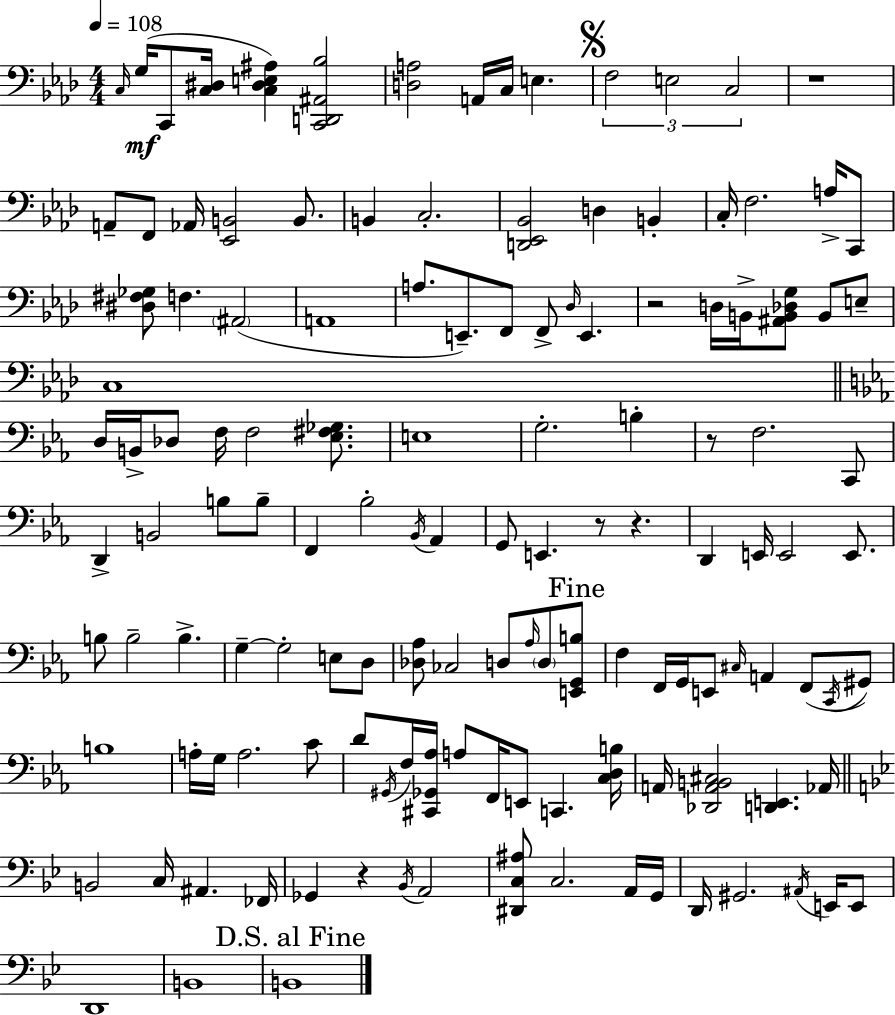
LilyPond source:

{
  \clef bass
  \numericTimeSignature
  \time 4/4
  \key f \minor
  \tempo 4 = 108
  \grace { c16 }(\mf g16 c,8 <c dis>16 <c dis e ais>4) <c, d, ais, bes>2 | <d a>2 a,16 c16 e4. | \mark \markup { \musicglyph "scripts.segno" } \tuplet 3/2 { f2 e2 c2 } | r1 | \break a,8-- f,8 aes,16 <ees, b,>2 b,8. | b,4 c2.-. | <d, ees, bes,>2 d4 b,4-. | c16-. f2. a16-> c,8 | \break <dis fis ges>8 f4. \parenthesize ais,2( | a,1 | a8. e,8.--) f,8 f,8-> \grace { des16 } e,4. | r2 d16 b,16-> <ais, b, des g>8 b,8 e8-- | \break c1 | \bar "||" \break \key ees \major d16 b,16-> des8 f16 f2 <ees fis ges>8. | e1 | g2.-. b4-. | r8 f2. c,8 | \break d,4-> b,2 b8 b8-- | f,4 bes2-. \acciaccatura { bes,16 } aes,4 | g,8 e,4. r8 r4. | d,4 e,16 e,2 e,8. | \break b8 b2-- b4.-> | g4--~ g2-. e8 d8 | <des aes>8 ces2 d8 \grace { aes16 } \parenthesize d8 <e, g, b>8 | \once \override Score.RehearsalMark.break-visibility = #begin-of-line-invisible \once \override Score.RehearsalMark.self-alignment-X = #RIGHT \mark "Fine" f4 f,16 g,16 e,8 \grace { cis16 } a,4 f,8( \acciaccatura { c,16 } gis,8) | \break b1 | a16-. g16 a2. c'8 | d'8 \acciaccatura { gis,16 } f16 <cis, ges, aes>16 a8 f,16 e,8 c,4. <c d b>16 | a,16 <des, a, b, cis>2 <d, e,>4. aes,16 | \break \bar "||" \break \key g \minor b,2 c16 ais,4. fes,16 | ges,4 r4 \acciaccatura { bes,16 } a,2 | <dis, c ais>8 c2. a,16 g,16 | d,16 gis,2. \acciaccatura { ais,16 } e,16 e,8 | \break d,1 | b,1 | b,1 | \once \override Score.RehearsalMark.break-visibility = #begin-of-line-invisible \once \override Score.RehearsalMark.self-alignment-X = #RIGHT \mark "D.S. al Fine" \bar "|."
}